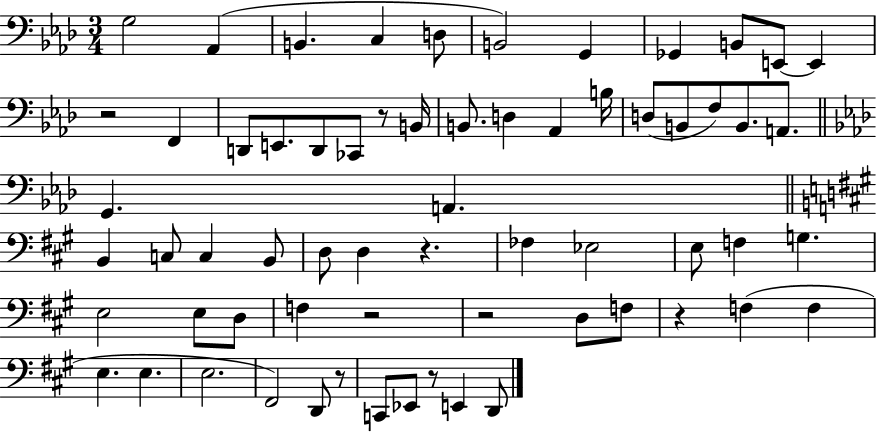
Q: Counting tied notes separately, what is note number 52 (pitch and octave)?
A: D2